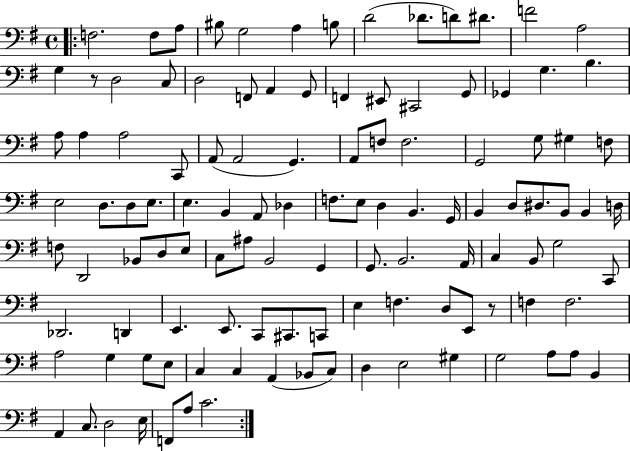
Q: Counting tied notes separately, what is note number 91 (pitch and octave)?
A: G3